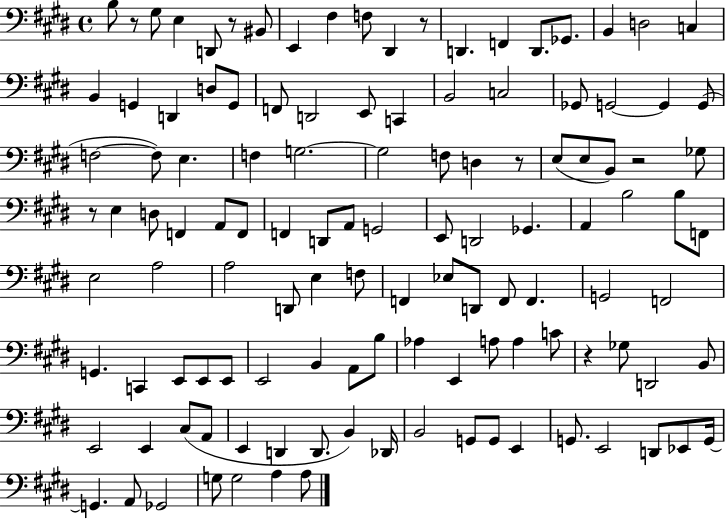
B3/e R/e G#3/e E3/q D2/e R/e B#2/e E2/q F#3/q F3/e D#2/q R/e D2/q. F2/q D2/e. Gb2/e. B2/q D3/h C3/q B2/q G2/q D2/q D3/e G2/e F2/e D2/h E2/e C2/q B2/h C3/h Gb2/e G2/h G2/q G2/e F3/h F3/e E3/q. F3/q G3/h. G3/h F3/e D3/q R/e E3/e E3/e B2/e R/h Gb3/e R/e E3/q D3/e F2/q A2/e F2/e F2/q D2/e A2/e G2/h E2/e D2/h Gb2/q. A2/q B3/h B3/e F2/e E3/h A3/h A3/h D2/e E3/q F3/e F2/q Eb3/e D2/e F2/e F2/q. G2/h F2/h G2/q. C2/q E2/e E2/e E2/e E2/h B2/q A2/e B3/e Ab3/q E2/q A3/e A3/q C4/e R/q Gb3/e D2/h B2/e E2/h E2/q C#3/e A2/e E2/q D2/q D2/e. B2/q Db2/s B2/h G2/e G2/e E2/q G2/e. E2/h D2/e Eb2/e G2/s G2/q. A2/e Gb2/h G3/e G3/h A3/q A3/e